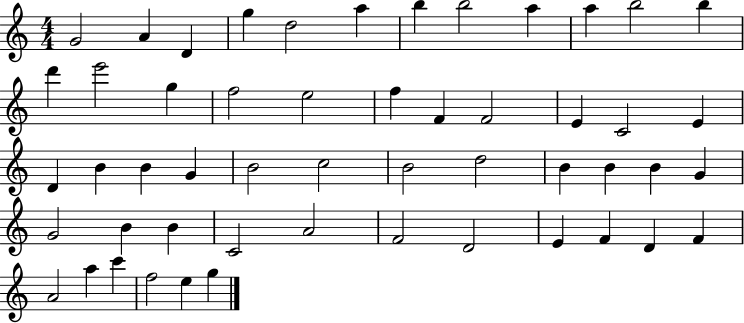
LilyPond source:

{
  \clef treble
  \numericTimeSignature
  \time 4/4
  \key c \major
  g'2 a'4 d'4 | g''4 d''2 a''4 | b''4 b''2 a''4 | a''4 b''2 b''4 | \break d'''4 e'''2 g''4 | f''2 e''2 | f''4 f'4 f'2 | e'4 c'2 e'4 | \break d'4 b'4 b'4 g'4 | b'2 c''2 | b'2 d''2 | b'4 b'4 b'4 g'4 | \break g'2 b'4 b'4 | c'2 a'2 | f'2 d'2 | e'4 f'4 d'4 f'4 | \break a'2 a''4 c'''4 | f''2 e''4 g''4 | \bar "|."
}